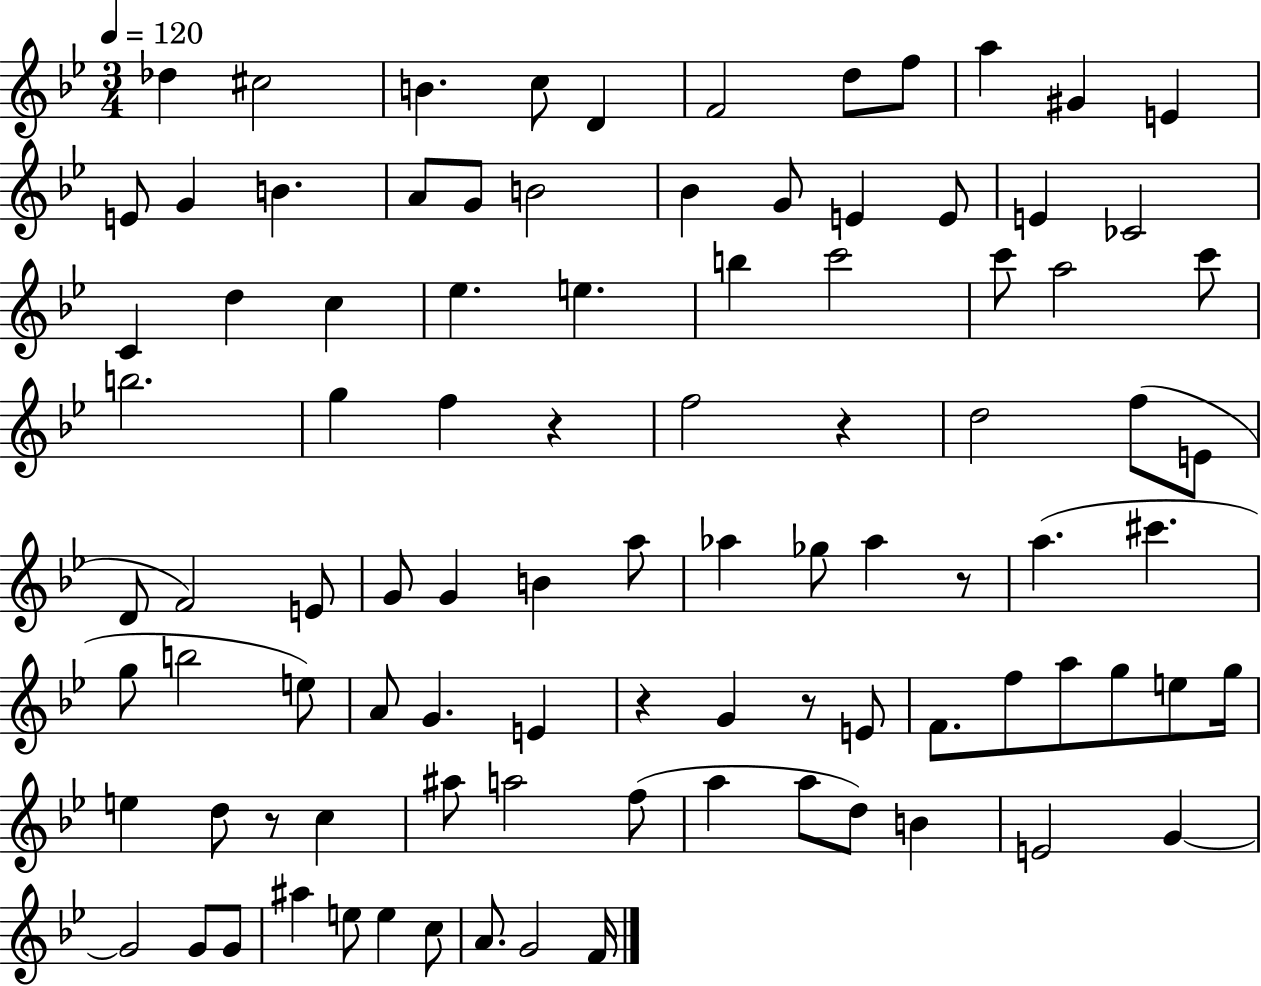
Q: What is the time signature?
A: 3/4